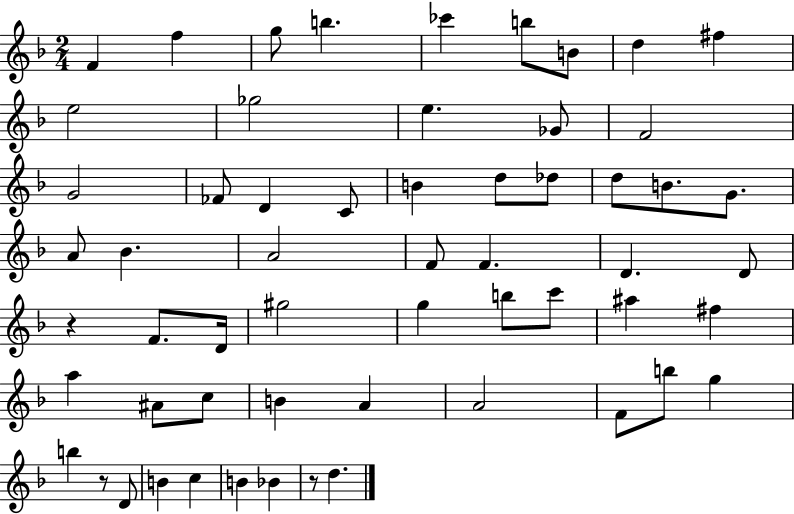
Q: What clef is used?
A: treble